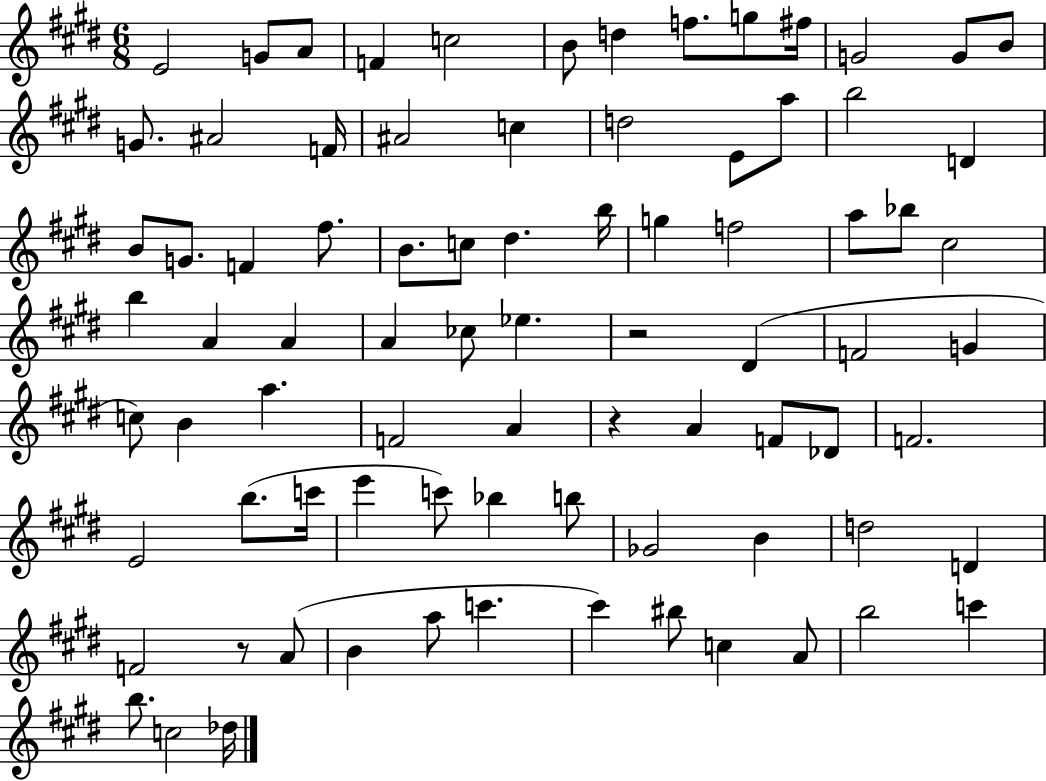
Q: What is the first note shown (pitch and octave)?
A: E4